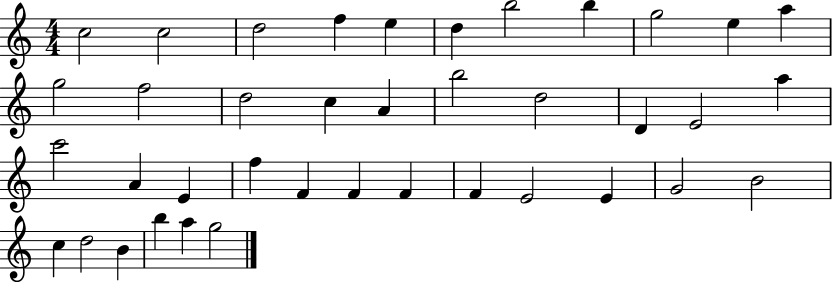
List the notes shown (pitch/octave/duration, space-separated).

C5/h C5/h D5/h F5/q E5/q D5/q B5/h B5/q G5/h E5/q A5/q G5/h F5/h D5/h C5/q A4/q B5/h D5/h D4/q E4/h A5/q C6/h A4/q E4/q F5/q F4/q F4/q F4/q F4/q E4/h E4/q G4/h B4/h C5/q D5/h B4/q B5/q A5/q G5/h